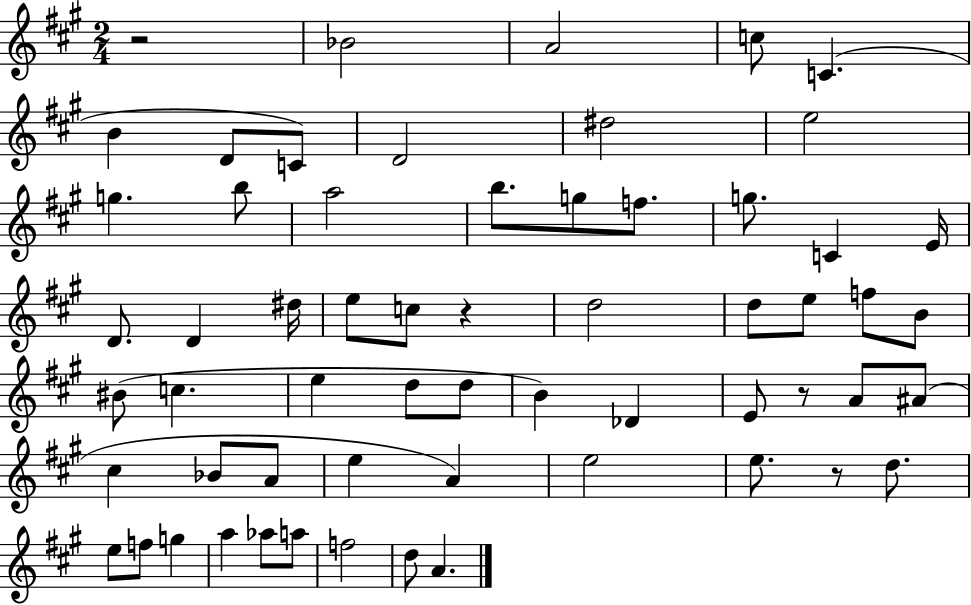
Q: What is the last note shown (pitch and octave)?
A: A4